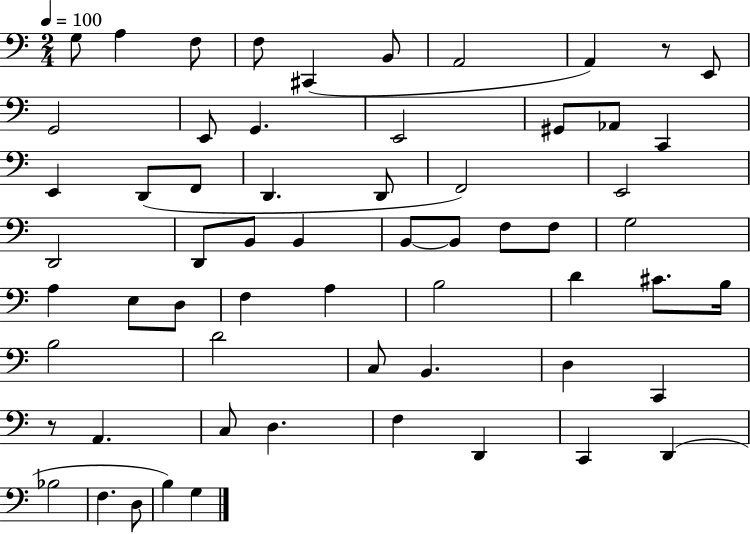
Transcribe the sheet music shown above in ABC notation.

X:1
T:
M:2/4
L:1/8
Q:1/4=100
K:C clef=bass
G, A,2 F, | F, (^C,,2 B,, | A,,4 | A,,2) z E,, |
G,,4 | E,, G,,3 | E,,4 | ^G,, _A,, C,,2 |
E,,2 (D,, F,, | D,,3 D,, | F,,4) | E,,4 |
D,,4 | D,, B,, B,,2 | B,,- B,, F, F, | G,4 |
A,2 E, D, | F,2 A,2 | B,4 | D2 ^C3/2 B,/2 |
B,4 | D4 | C, B,,3 | D,2 C,,2 |
z A,,3 | C, D,3 | F,2 D,,2 | C,,2 (D,,2 |
_B,4 | F,3 D, | B,2) G,2 |]